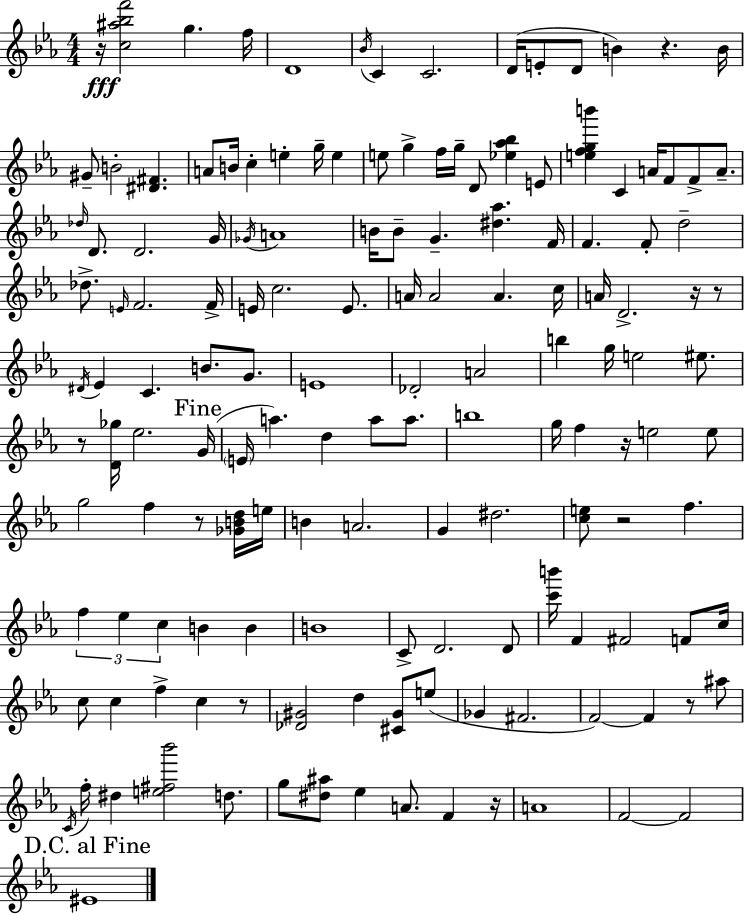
{
  \clef treble
  \numericTimeSignature
  \time 4/4
  \key ees \major
  r16\fff <c'' ais'' bes'' f'''>2 g''4. f''16 | d'1 | \acciaccatura { bes'16 } c'4 c'2. | d'16( e'8-. d'8 b'4) r4. b'16 | \break gis'8-- b'2-. <dis' fis'>4. | a'8 b'16 c''4-. e''4-. g''16-- e''4 | e''8 g''4-> f''16 g''16-- d'8 <ees'' aes'' bes''>4 e'8 | <e'' f'' g'' b'''>4 c'4 a'16 f'8 f'8-> a'8.-- | \break \grace { des''16 } d'8. d'2. g'16 | \acciaccatura { ges'16 } a'1 | b'16 b'8-- g'4.-- <dis'' aes''>4. f'16 | f'4. f'8-. d''2-- | \break des''8.-> \grace { e'16 } f'2. f'16-> | e'16 c''2. e'8. | a'16 a'2 a'4. c''16 | a'16 d'2.-> r16 r8 | \break \acciaccatura { dis'16 } ees'4 c'4. b'8. g'8. | e'1 | des'2-. a'2 | b''4 g''16 e''2 eis''8. | \break r8 <d' ges''>16 ees''2. g'16( | \once \override Score.RehearsalMark.break-visibility = #begin-of-line-invisible \once \override Score.RehearsalMark.self-alignment-X = #RIGHT \mark "Fine" \parenthesize e'16 a''4.) d''4 a''8 a''8. | b''1 | g''16 f''4 r16 e''2 e''8 | \break g''2 f''4 r8 <ges' b' d''>16 e''16 | b'4 a'2. | g'4 dis''2. | <c'' e''>8 r2 f''4. | \break \tuplet 3/2 { f''4 ees''4 c''4 } b'4 b'4 | b'1 | c'8-> d'2. d'8 | <c''' b'''>16 f'4 fis'2 f'8 c''16 | \break c''8 c''4 f''4-> c''4 r8 | <des' gis'>2 d''4 <cis' gis'>8 e''8( | ges'4 fis'2. | f'2~) f'4 r8 ais''8 | \break \acciaccatura { c'16 } f''16-. dis''4 <e'' fis'' bes'''>2 d''8. | g''8 <dis'' ais''>8 ees''4 a'8. f'4 r16 | a'1 | f'2~ f'2 | \break eis'1 | \once \override Score.RehearsalMark.break-visibility = #begin-of-line-invisible \once \override Score.RehearsalMark.self-alignment-X = #RIGHT \mark "D.C. al Fine" \bar "|."
}